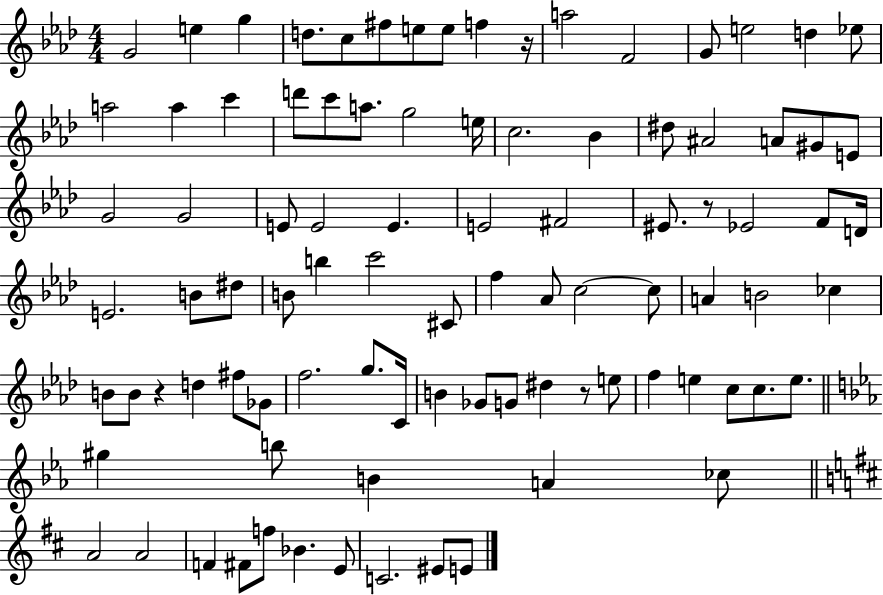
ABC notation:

X:1
T:
M:4/4
L:1/8
K:Ab
G4 =e2 g2 | =d3/2 c ^f =e =e =f2 z/2 | =a4 F4 | G =e4 =d2 _e |
=a4 =a2 c'2 | =d' c' =a3/2 g4 =e/2 | c6 B2 | ^d ^A4 =A ^G =E |
G4 G4 | =E =E4 =E3 | =E4 ^F4 | ^E3/2 z _E4 F =D/2 |
=E6 =B ^d | =B =b2 c'4 ^C | f2 A c4- c | =A2 =B4 _c2 |
=B =B z2 =d2 ^f _G | f6 g3/2 C/2 | =B2 _G =G ^d2 z =e | f2 =e2 c c3/2 =e3/2 ||
K:Cm
^g2 =b =B2 =A2 _c ||
K:Bm
A4 A4 | =F2 ^F =f _B3 E | =C6 ^E =E |]